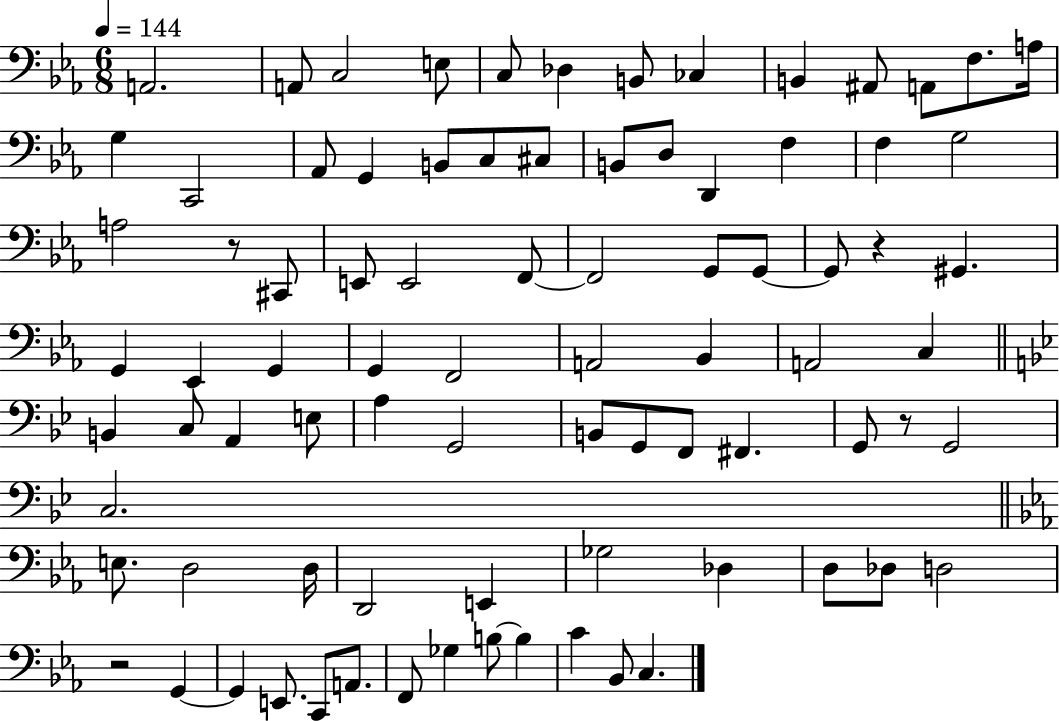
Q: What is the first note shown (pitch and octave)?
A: A2